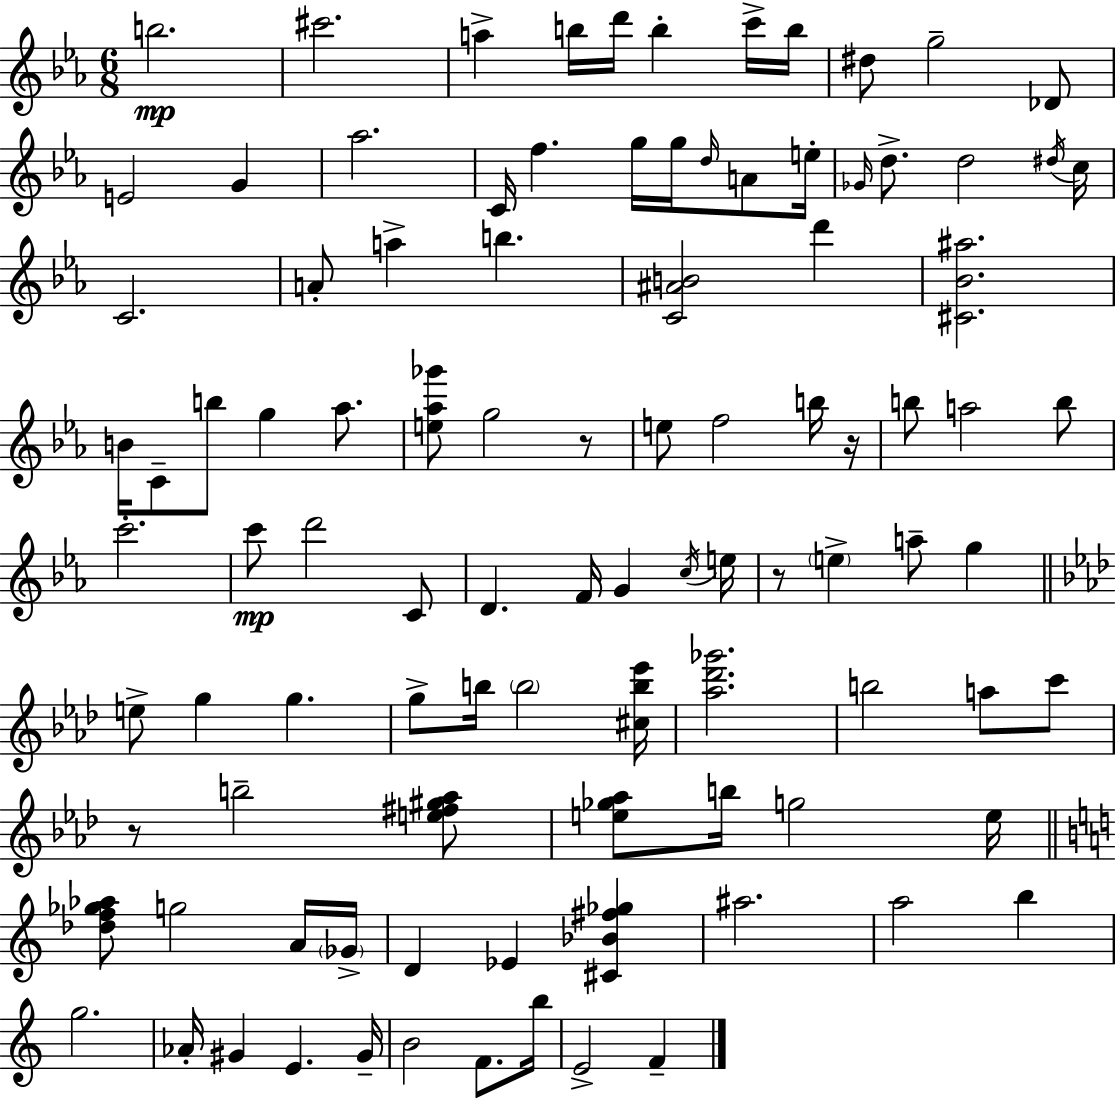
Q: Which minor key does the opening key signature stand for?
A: C minor